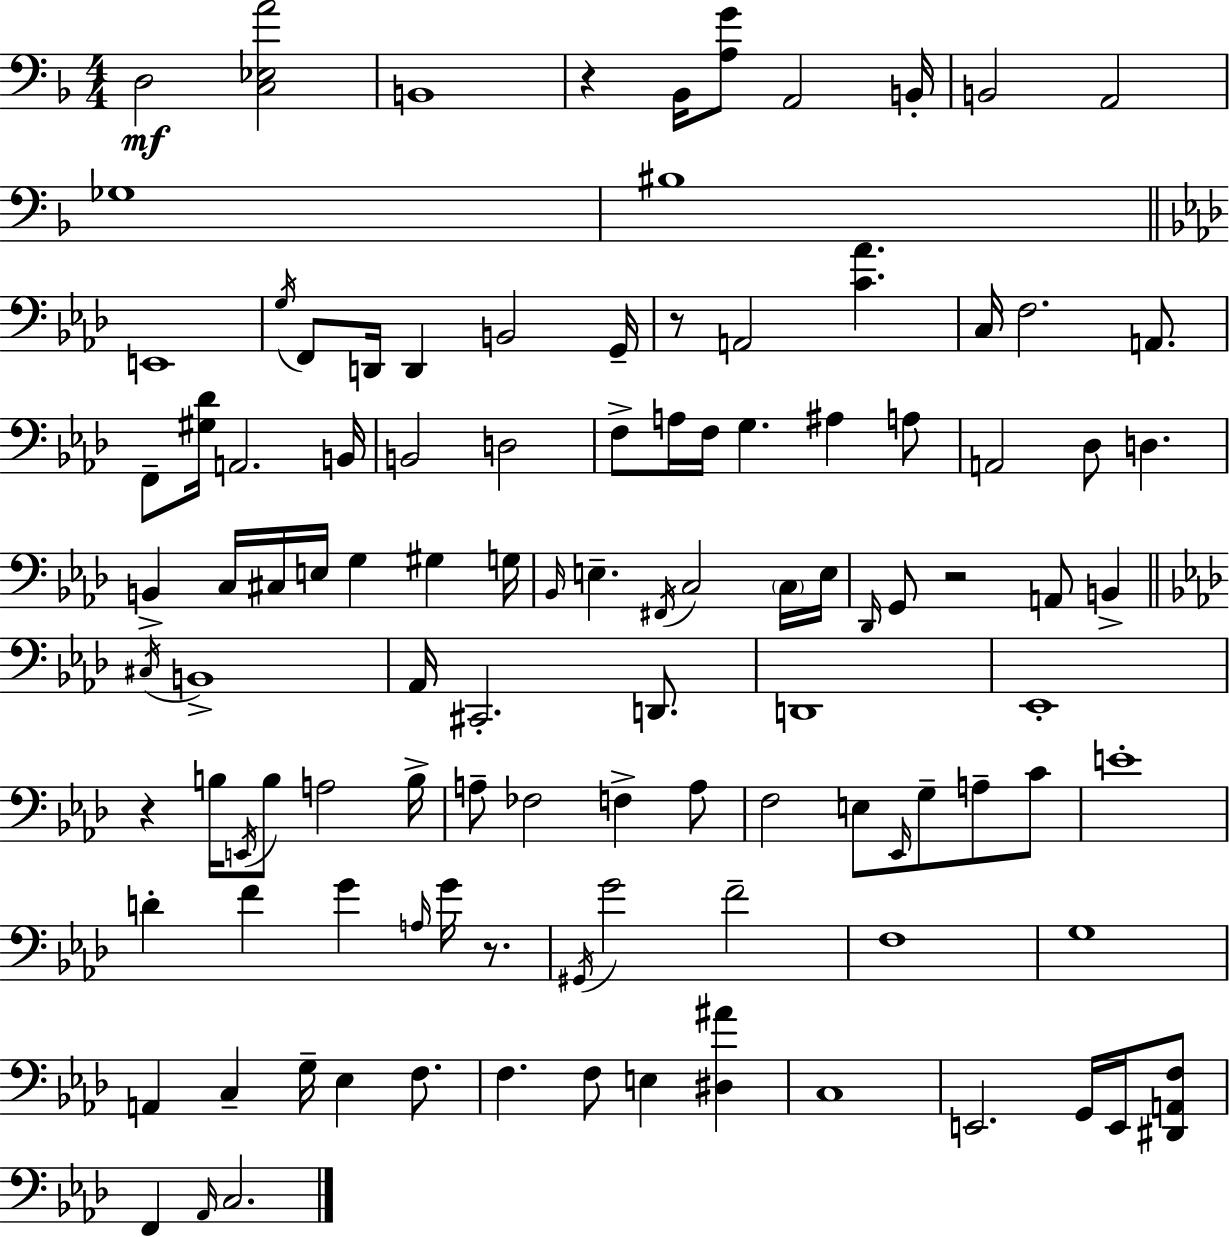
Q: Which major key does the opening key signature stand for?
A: F major